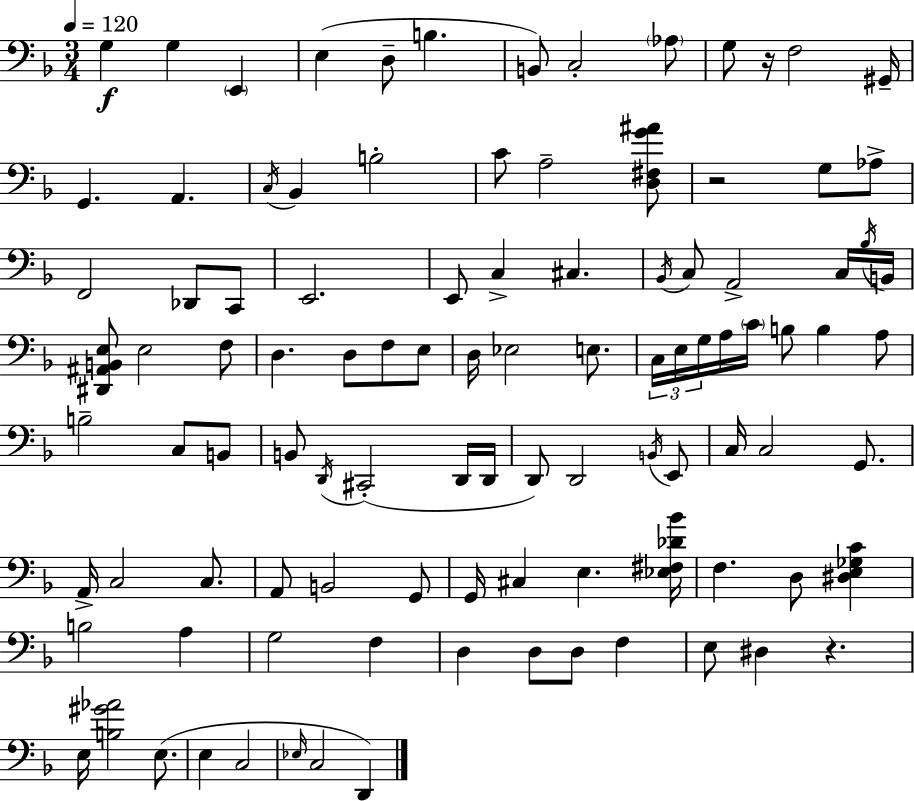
X:1
T:
M:3/4
L:1/8
Q:1/4=120
K:F clef=bass
!f!G,2 G,2 E,,2 | (E,2 !tenuto!D, =B,3 | =B,,) .C,4 _A, | G, z/2 F,4 !tenuto!^G,,/2 |
G,,3 A,,3 | {/C,/2} B,,2 .=B,4 | C !tenuto!A,4 [D,^F,G^A] | z4 G, !accent!_A, |
F,,4 _D,, C,, | E,,6 | E,, !accent!C,2 ^C,3 | {/B,,/2} C, !accent!A,,4 C,/2 {/B,/2} =B,,/2 |
[^D,,^A,,=B,,E,] E,4 F, | D,3 D, F, E, | D,/2 _E,4 =E,3/2 | (3C,/2 E,/2 G,/2 A,/2 C/2 =B, =B,2 A, |
!tenuto!=B,4 C, =B,, | =B,, {/D,,/2} (.^C,,4 D,,/2 D,,/2 | D,,) D,,4 {/=B,,/2} E,, | C,/2 C,4 G,,3/2 |
!accent!A,,/2 C,4 C,3/2 | A,, =B,,4 G,, | G,,/2 ^C,2 E,3 [_E,^F,_DB]/2 | F,3 D, [^D,E,_G,C]2 |
=B,4 A,2 | G,4 F,2 | D,2 D, D, F,2 | E, ^D,2 z3 |
E,/2 [=B,^G_A]4 (E,3/2 | E,2 C,4 | {_E,/2} C,4 D,,2) |]